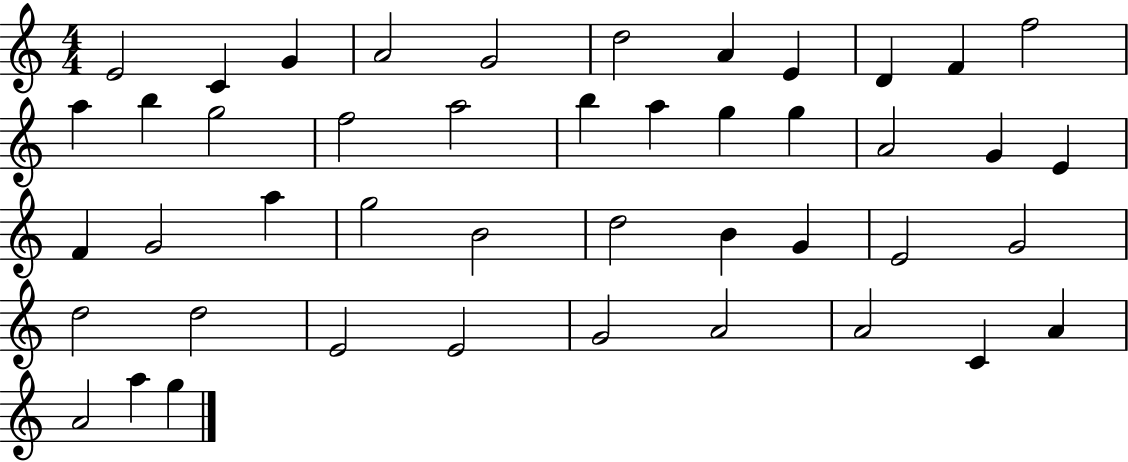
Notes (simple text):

E4/h C4/q G4/q A4/h G4/h D5/h A4/q E4/q D4/q F4/q F5/h A5/q B5/q G5/h F5/h A5/h B5/q A5/q G5/q G5/q A4/h G4/q E4/q F4/q G4/h A5/q G5/h B4/h D5/h B4/q G4/q E4/h G4/h D5/h D5/h E4/h E4/h G4/h A4/h A4/h C4/q A4/q A4/h A5/q G5/q